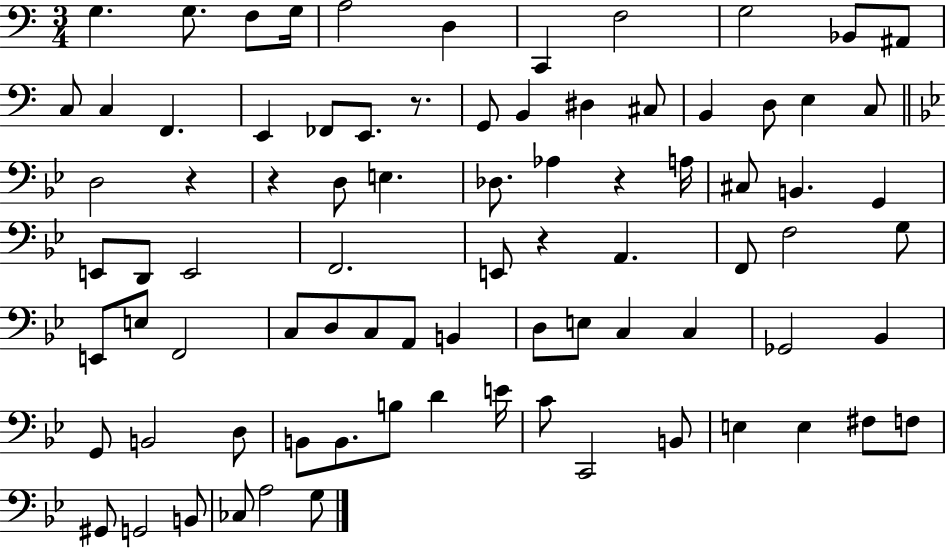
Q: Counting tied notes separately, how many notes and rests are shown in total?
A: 83